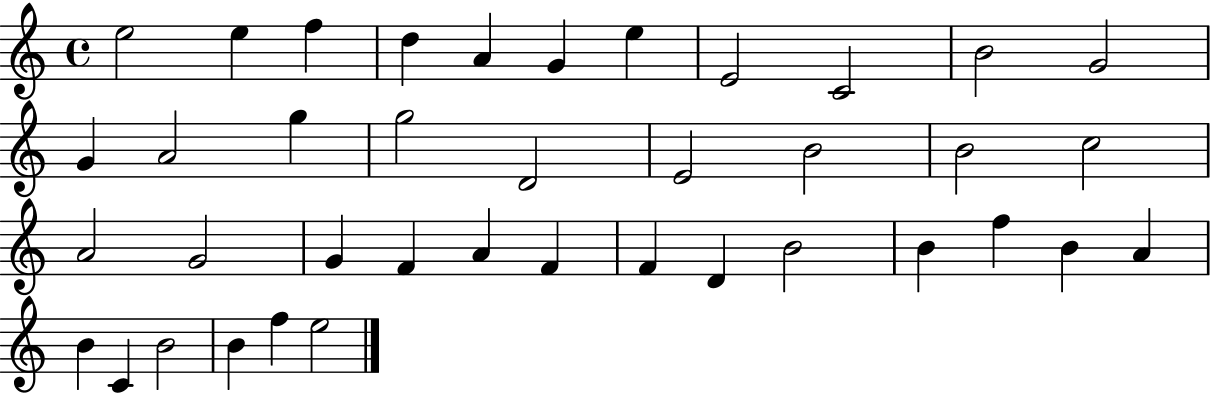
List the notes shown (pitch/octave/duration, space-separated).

E5/h E5/q F5/q D5/q A4/q G4/q E5/q E4/h C4/h B4/h G4/h G4/q A4/h G5/q G5/h D4/h E4/h B4/h B4/h C5/h A4/h G4/h G4/q F4/q A4/q F4/q F4/q D4/q B4/h B4/q F5/q B4/q A4/q B4/q C4/q B4/h B4/q F5/q E5/h